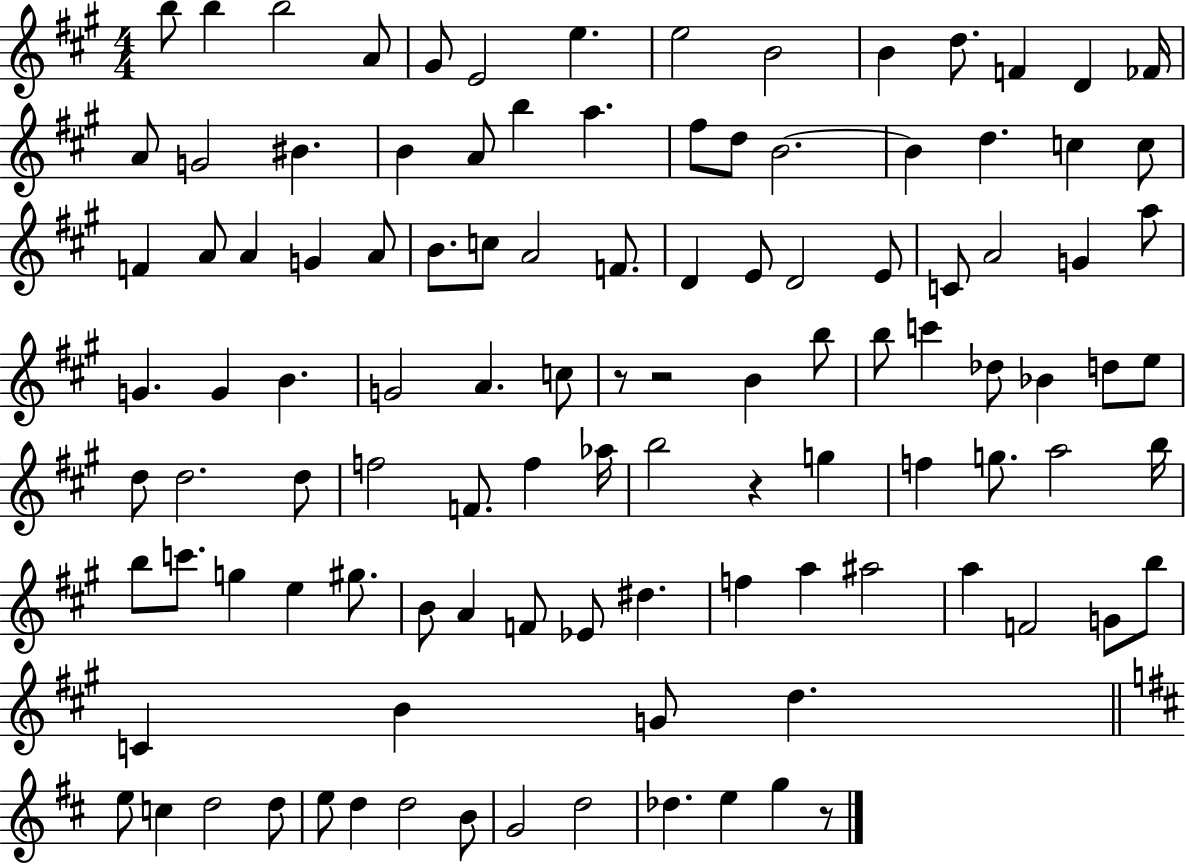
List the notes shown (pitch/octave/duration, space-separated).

B5/e B5/q B5/h A4/e G#4/e E4/h E5/q. E5/h B4/h B4/q D5/e. F4/q D4/q Fb4/s A4/e G4/h B#4/q. B4/q A4/e B5/q A5/q. F#5/e D5/e B4/h. B4/q D5/q. C5/q C5/e F4/q A4/e A4/q G4/q A4/e B4/e. C5/e A4/h F4/e. D4/q E4/e D4/h E4/e C4/e A4/h G4/q A5/e G4/q. G4/q B4/q. G4/h A4/q. C5/e R/e R/h B4/q B5/e B5/e C6/q Db5/e Bb4/q D5/e E5/e D5/e D5/h. D5/e F5/h F4/e. F5/q Ab5/s B5/h R/q G5/q F5/q G5/e. A5/h B5/s B5/e C6/e. G5/q E5/q G#5/e. B4/e A4/q F4/e Eb4/e D#5/q. F5/q A5/q A#5/h A5/q F4/h G4/e B5/e C4/q B4/q G4/e D5/q. E5/e C5/q D5/h D5/e E5/e D5/q D5/h B4/e G4/h D5/h Db5/q. E5/q G5/q R/e